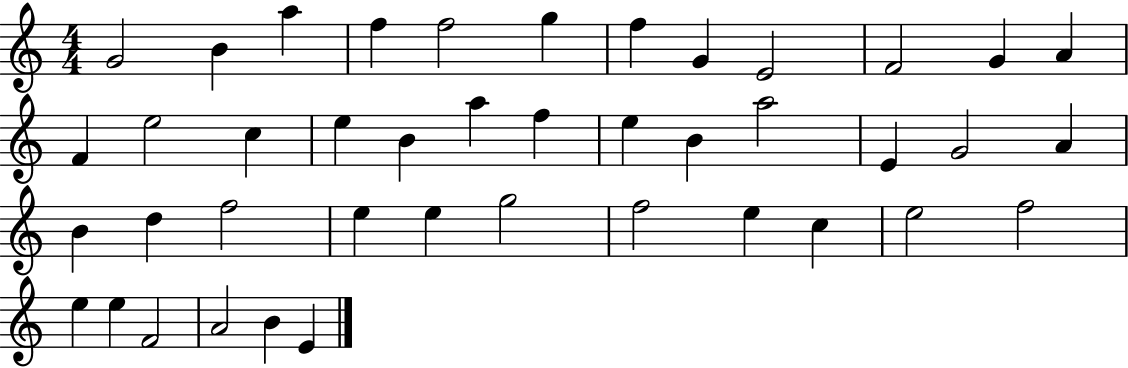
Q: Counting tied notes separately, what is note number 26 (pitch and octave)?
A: B4